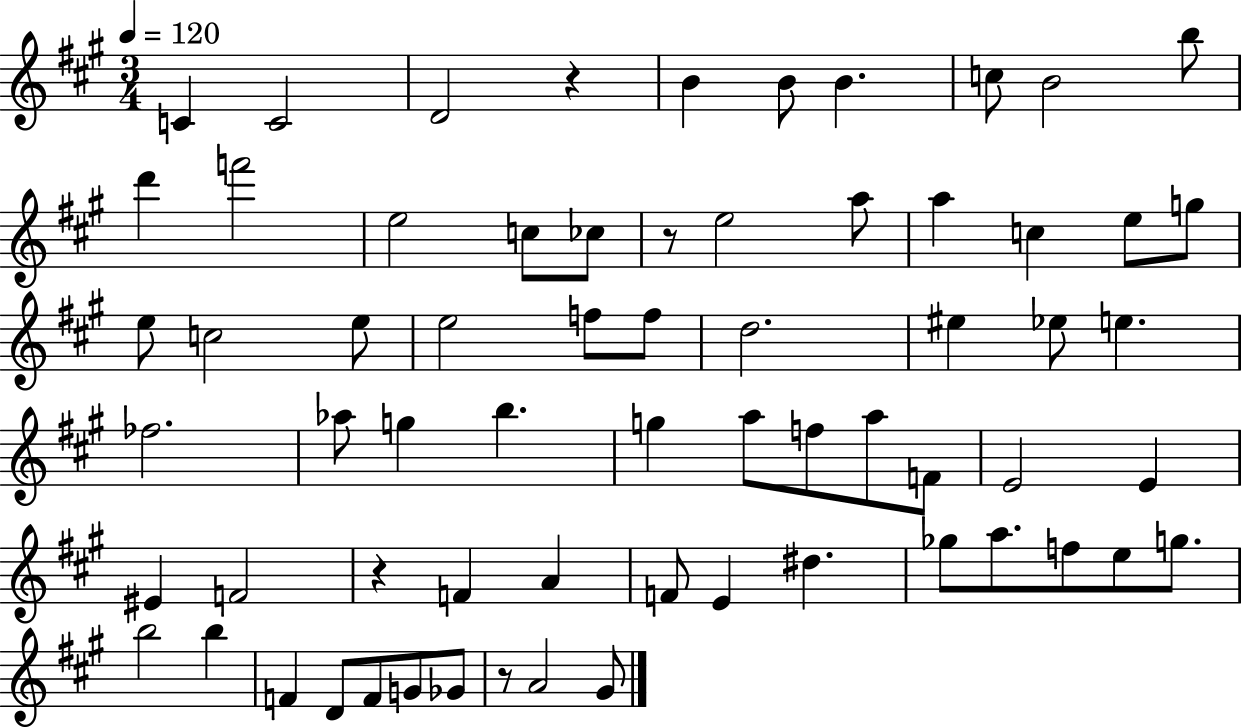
{
  \clef treble
  \numericTimeSignature
  \time 3/4
  \key a \major
  \tempo 4 = 120
  c'4 c'2 | d'2 r4 | b'4 b'8 b'4. | c''8 b'2 b''8 | \break d'''4 f'''2 | e''2 c''8 ces''8 | r8 e''2 a''8 | a''4 c''4 e''8 g''8 | \break e''8 c''2 e''8 | e''2 f''8 f''8 | d''2. | eis''4 ees''8 e''4. | \break fes''2. | aes''8 g''4 b''4. | g''4 a''8 f''8 a''8 f'8 | e'2 e'4 | \break eis'4 f'2 | r4 f'4 a'4 | f'8 e'4 dis''4. | ges''8 a''8. f''8 e''8 g''8. | \break b''2 b''4 | f'4 d'8 f'8 g'8 ges'8 | r8 a'2 gis'8 | \bar "|."
}